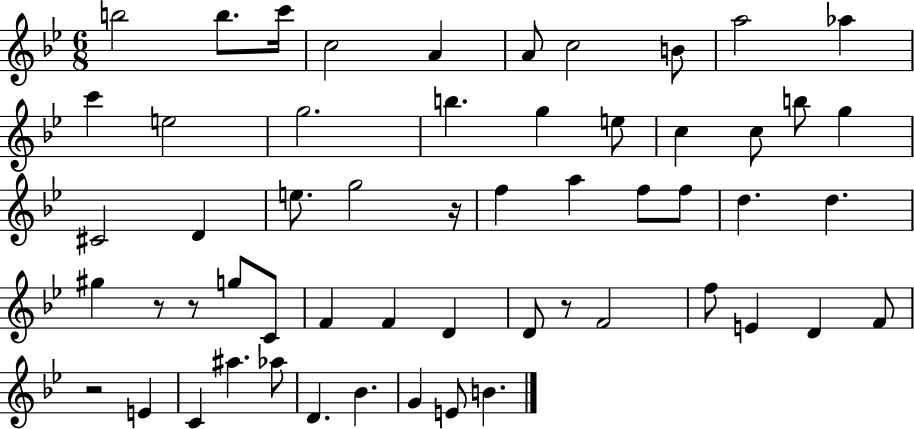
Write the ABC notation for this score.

X:1
T:
M:6/8
L:1/8
K:Bb
=b4 =b3/2 c'/2 | c4 A2 | A c4 =B | a4 _a2 |
c'2 =e4 | g6 | =b3 g2 =e | c2 c =b g2 |
^C4 D2 | =e3/2 g4 z/2 | f2 a2 f f | d3 d3 |
^g2 z z =g C | F2 F2 D2 | D z F4 | f =E2 D2 F |
z4 =E2 | C2 ^a3 _a | D3 B3 | G2 =E =B3 |]